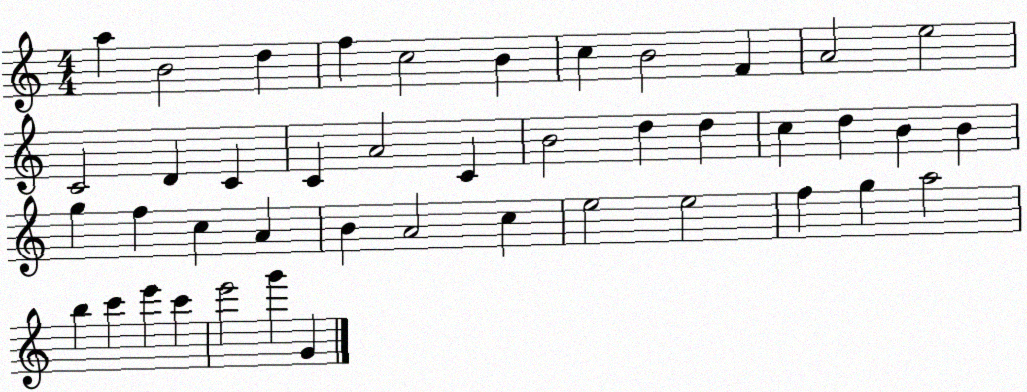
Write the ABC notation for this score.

X:1
T:
M:4/4
L:1/8
K:C
a2 B4 d2 | f2 c4 B2 | c2 B4 F2 | A4 e4 |
C4 D2 C2 | C2 A4 C2 | B4 d2 d2 | c2 d2 B2 B2 |
g2 f2 c2 A2 | B2 A4 c2 | e4 e4 | f2 g2 a4 |
b2 c'2 e'2 c'2 | e'4 g'2 G2 |]